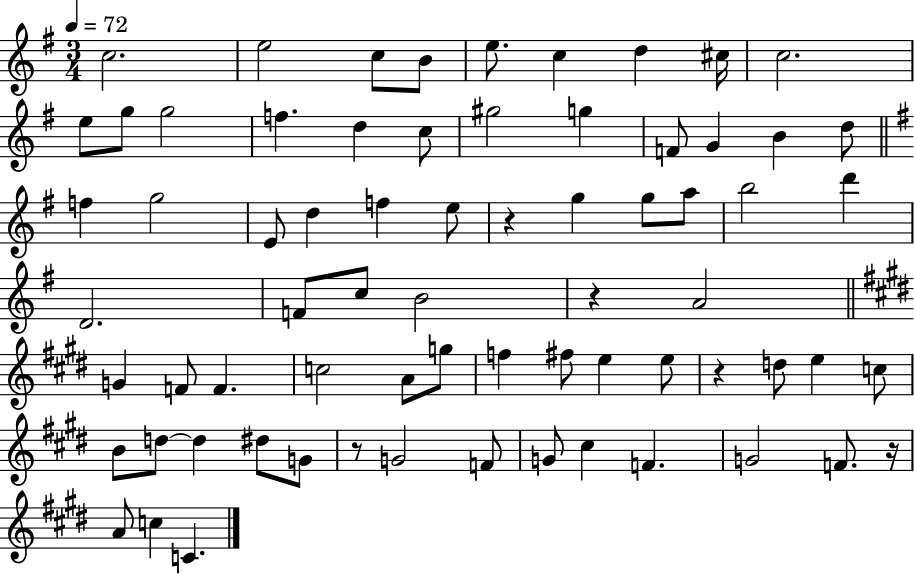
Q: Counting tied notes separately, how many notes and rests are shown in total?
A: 70